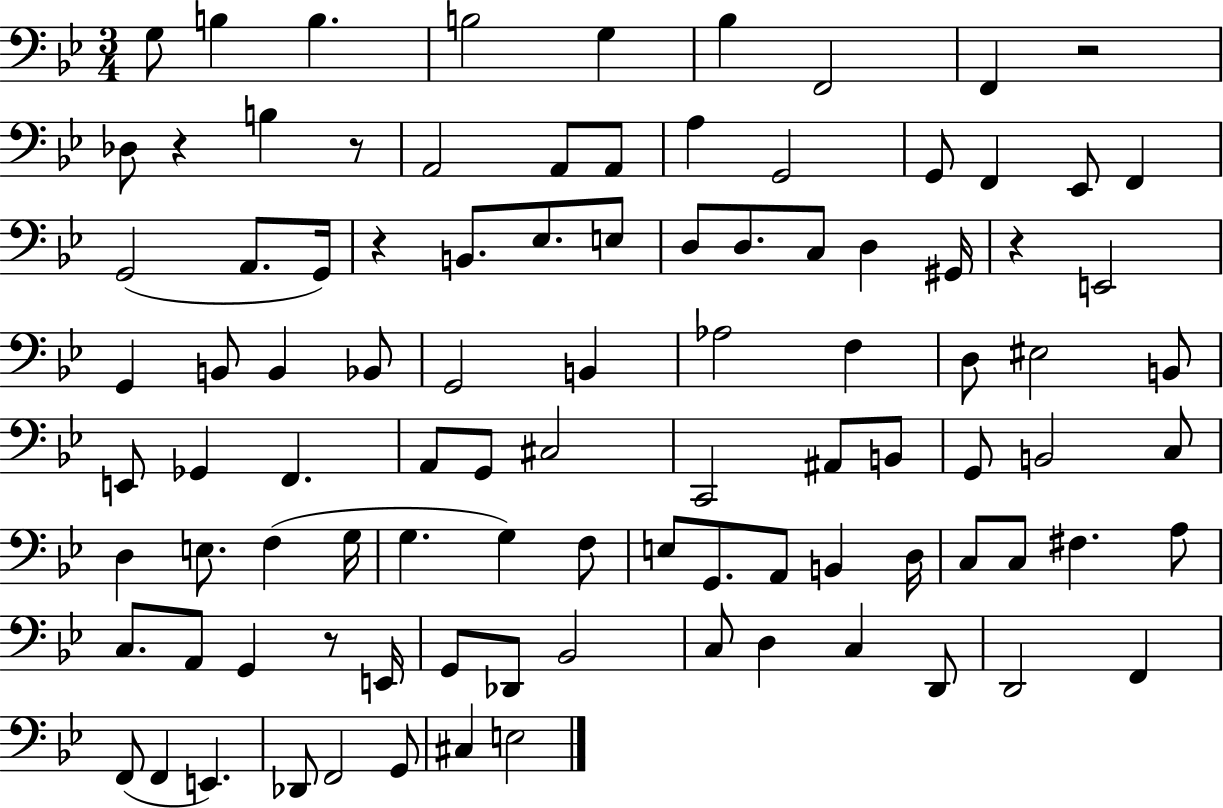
{
  \clef bass
  \numericTimeSignature
  \time 3/4
  \key bes \major
  g8 b4 b4. | b2 g4 | bes4 f,2 | f,4 r2 | \break des8 r4 b4 r8 | a,2 a,8 a,8 | a4 g,2 | g,8 f,4 ees,8 f,4 | \break g,2( a,8. g,16) | r4 b,8. ees8. e8 | d8 d8. c8 d4 gis,16 | r4 e,2 | \break g,4 b,8 b,4 bes,8 | g,2 b,4 | aes2 f4 | d8 eis2 b,8 | \break e,8 ges,4 f,4. | a,8 g,8 cis2 | c,2 ais,8 b,8 | g,8 b,2 c8 | \break d4 e8. f4( g16 | g4. g4) f8 | e8 g,8. a,8 b,4 d16 | c8 c8 fis4. a8 | \break c8. a,8 g,4 r8 e,16 | g,8 des,8 bes,2 | c8 d4 c4 d,8 | d,2 f,4 | \break f,8( f,4 e,4.) | des,8 f,2 g,8 | cis4 e2 | \bar "|."
}